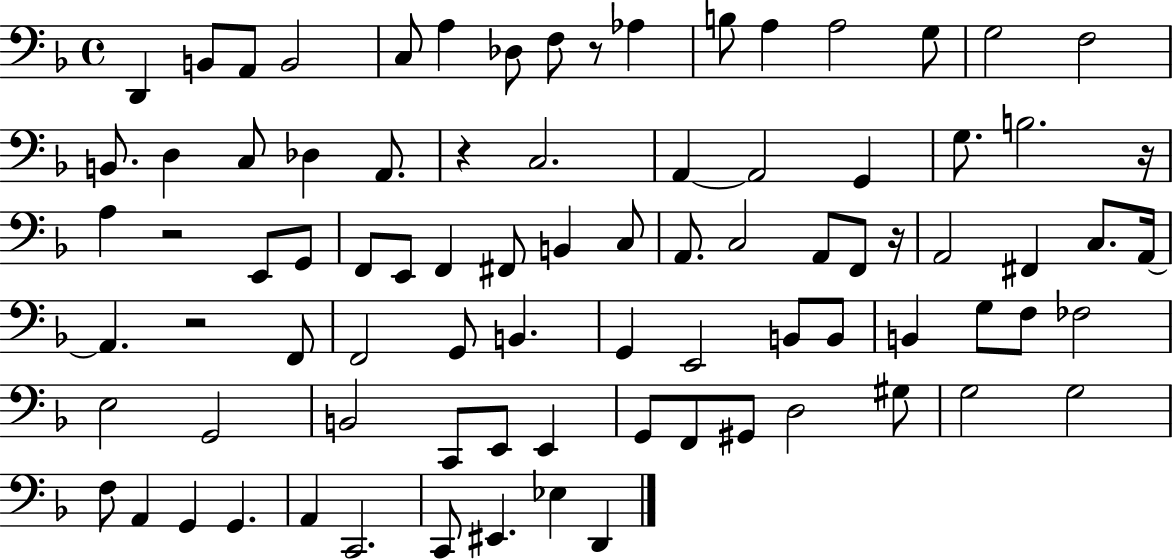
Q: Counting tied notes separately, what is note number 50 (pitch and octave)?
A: E2